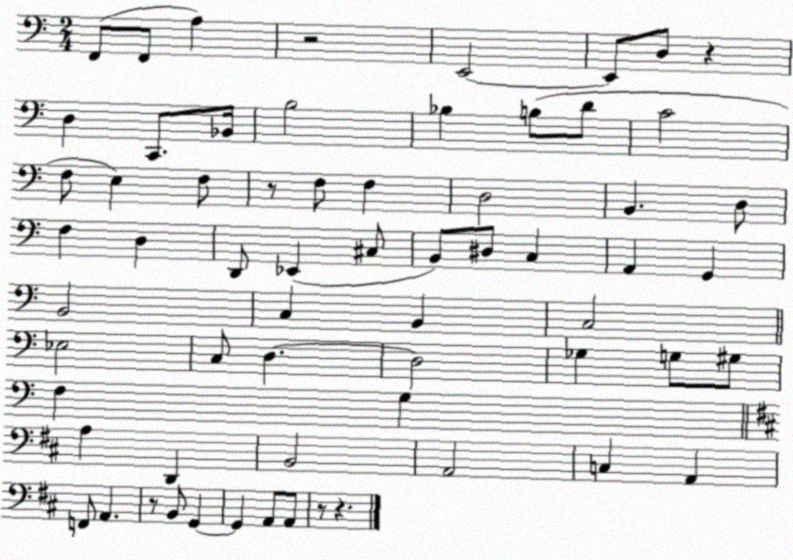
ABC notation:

X:1
T:
M:2/4
L:1/8
K:C clef=bass
(F,, F,, A,2) | z4 | E,,4- | E,, D, z2 |
D,2 C,,3/2 _B,,/2 | B,4 | _B,2 (=B, D | C4 |
F, E,2) F, | z F, F,2 | D,4 | B,,3 D, |
F,2 D,2 | D,, (_E,,2 ^C, | B,,) ^D, C,2 | A,,2 G,,2 |
B,,4 | C,2 B,,2 | C,4 ||
K:C clef=bass
_E,4 | C, D,3- | D,4 | _G,2 =G, ^G, |
F,2 G,2 ||
K:Bm clef=bass
A,2 D,,2 | B,,4 | A,,4 | =C,2 A,,2 |
=F,, A,,3 | z B,, G,,2- | G,,2 A,, A,, | z z3 |]